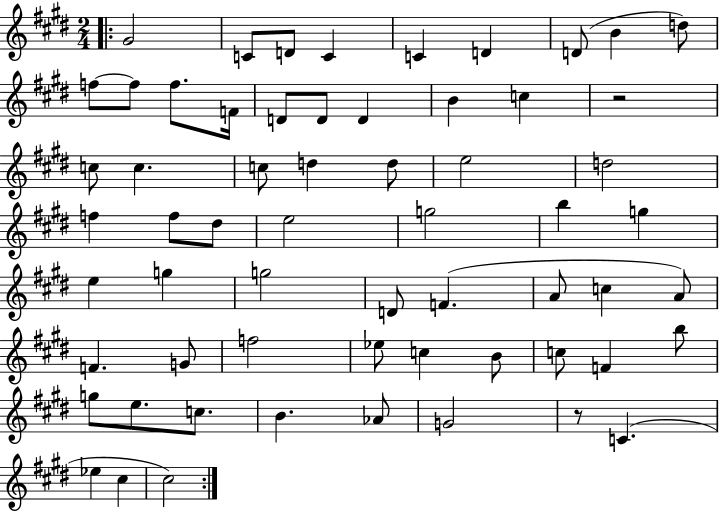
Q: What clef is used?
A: treble